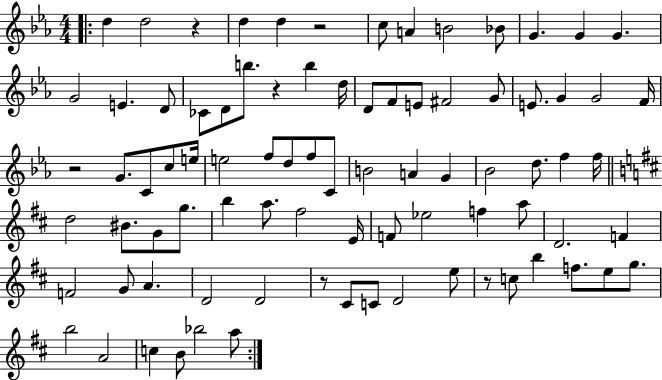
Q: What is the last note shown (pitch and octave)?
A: A5